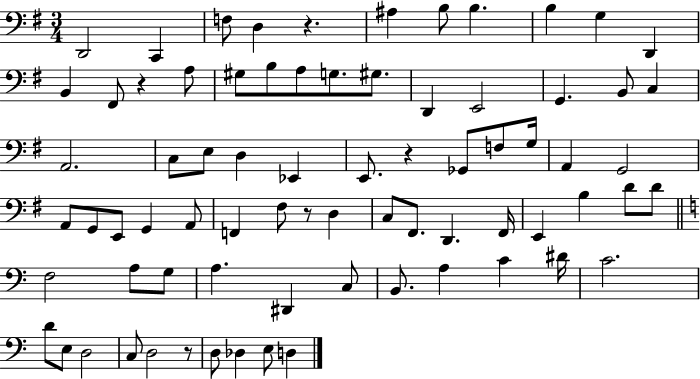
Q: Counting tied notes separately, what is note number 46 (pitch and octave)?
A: F#2